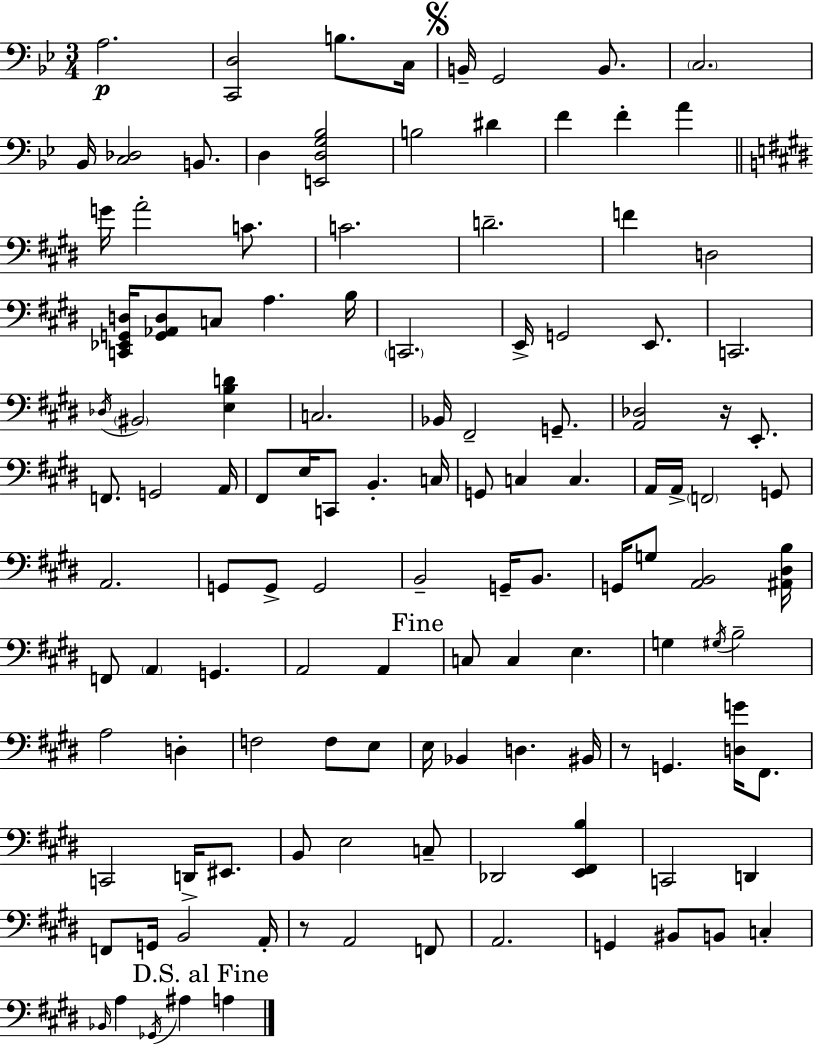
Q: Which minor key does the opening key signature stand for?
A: G minor